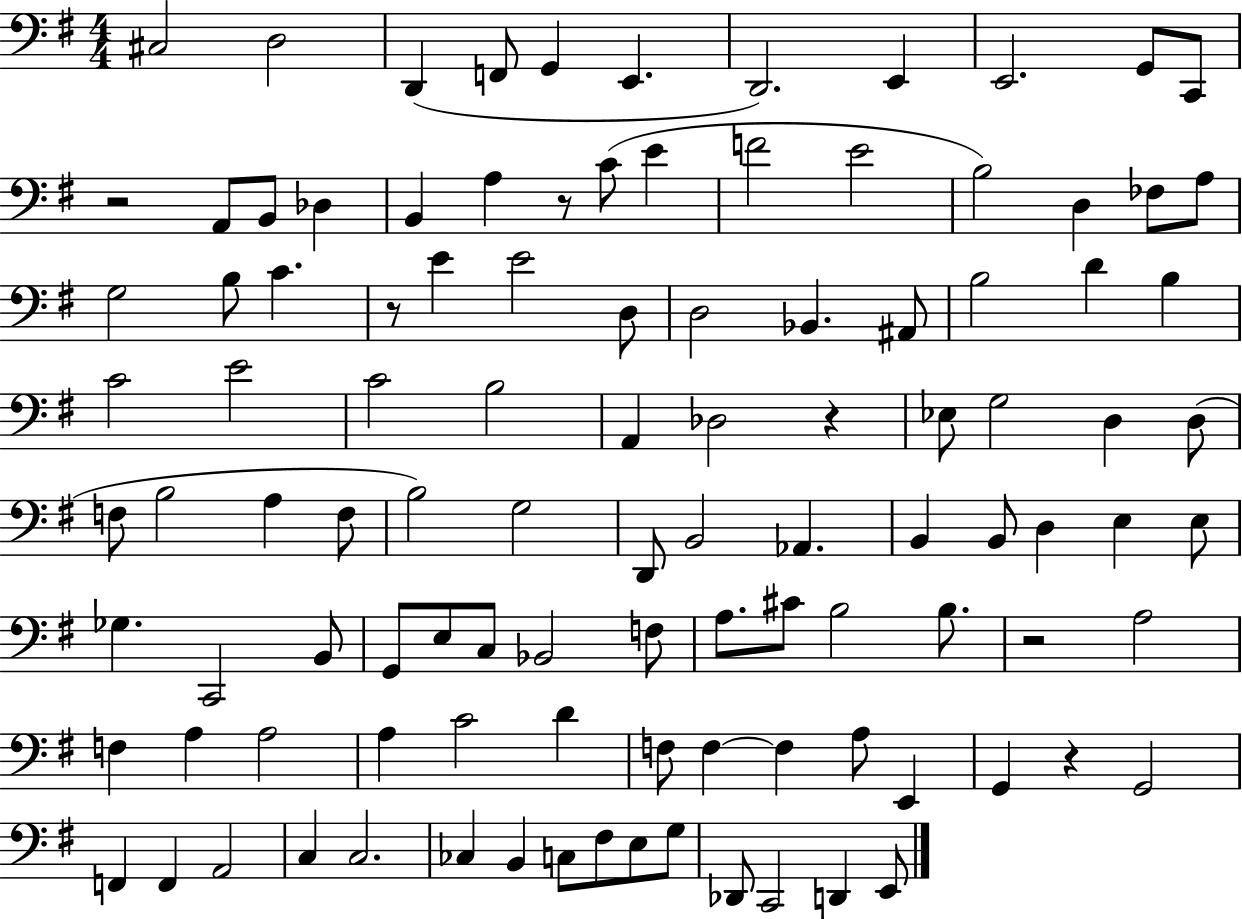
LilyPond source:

{
  \clef bass
  \numericTimeSignature
  \time 4/4
  \key g \major
  cis2 d2 | d,4( f,8 g,4 e,4. | d,2.) e,4 | e,2. g,8 c,8 | \break r2 a,8 b,8 des4 | b,4 a4 r8 c'8( e'4 | f'2 e'2 | b2) d4 fes8 a8 | \break g2 b8 c'4. | r8 e'4 e'2 d8 | d2 bes,4. ais,8 | b2 d'4 b4 | \break c'2 e'2 | c'2 b2 | a,4 des2 r4 | ees8 g2 d4 d8( | \break f8 b2 a4 f8 | b2) g2 | d,8 b,2 aes,4. | b,4 b,8 d4 e4 e8 | \break ges4. c,2 b,8 | g,8 e8 c8 bes,2 f8 | a8. cis'8 b2 b8. | r2 a2 | \break f4 a4 a2 | a4 c'2 d'4 | f8 f4~ f4 a8 e,4 | g,4 r4 g,2 | \break f,4 f,4 a,2 | c4 c2. | ces4 b,4 c8 fis8 e8 g8 | des,8 c,2 d,4 e,8 | \break \bar "|."
}